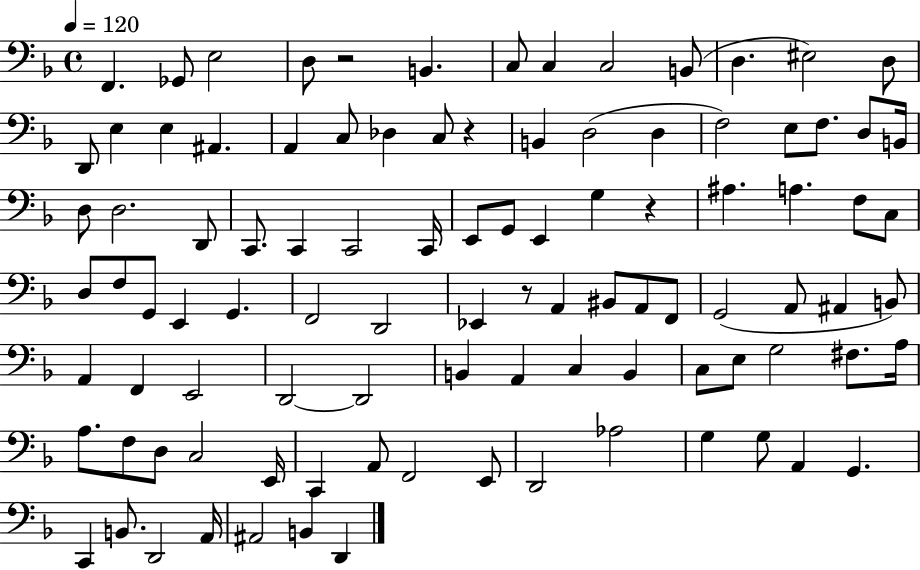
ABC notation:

X:1
T:
M:C
L:1/8
Q:1/4=120
K:F clef=bass
F,,3 _G,, E,4 | D, z4 =B,,3 | C, C,2 C,4 (=B,, | D,3 ^E,4) D, |
D,, E,2 E,2 ^A,,3 | A,,2 C, _D,2 C, z2 | =B,,2 (D,4 D,2 | F,4) E, F,3/2 D, =B,,/2 |
D, D,6 D,, | C,,3/2 C,,2 C,,4 C,,/2 | E,, G,, E,,2 G,2 z2 | ^A,3 =A,3 F, C, |
D, F, G,, E,,2 G,,3 | F,,4 D,,4 | _E,,2 z A,,2 ^B,, A,, F,, | (G,,4 A,, ^A,,2 =B,,) |
A,,2 F,,2 E,,4 | D,,4- D,,4 | =B,,2 A,,2 C,2 =B,,2 | C, E, G,4 ^F,3/2 A,/2 |
A,3/2 F, D, C,4 E,,/2 | C,,2 A,, F,,4 E,, | D,,4 _A,4 | G,2 G, A,,2 G,,3 |
C,,2 =B,,3/2 D,,4 A,,/2 | ^A,,4 =B,,2 D,,2 |]